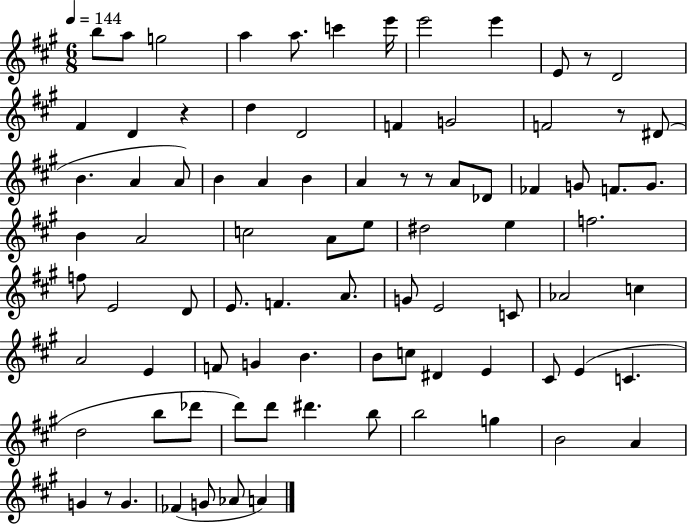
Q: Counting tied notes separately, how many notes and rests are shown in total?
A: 86